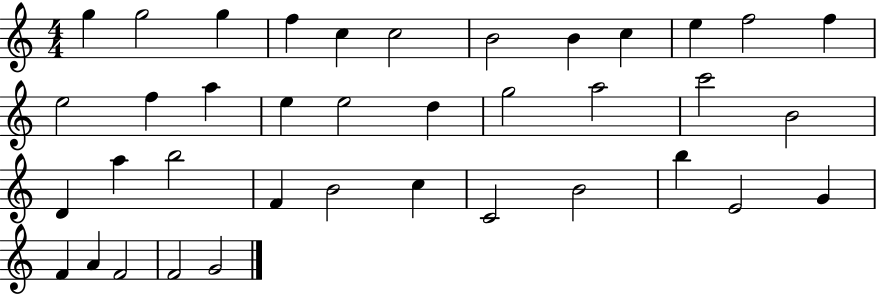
X:1
T:
M:4/4
L:1/8
K:C
g2 g4 g2 | f2 c2 c4 | B4 B2 c2 | e2 f4 f2 |
e4 f2 a2 | e2 e4 d2 | g4 a4 | c'4 B4 |
D2 a2 b4 | F2 B4 c2 | C4 B4 | b2 E4 G2 |
F2 A2 F4 | F4 G4 |]